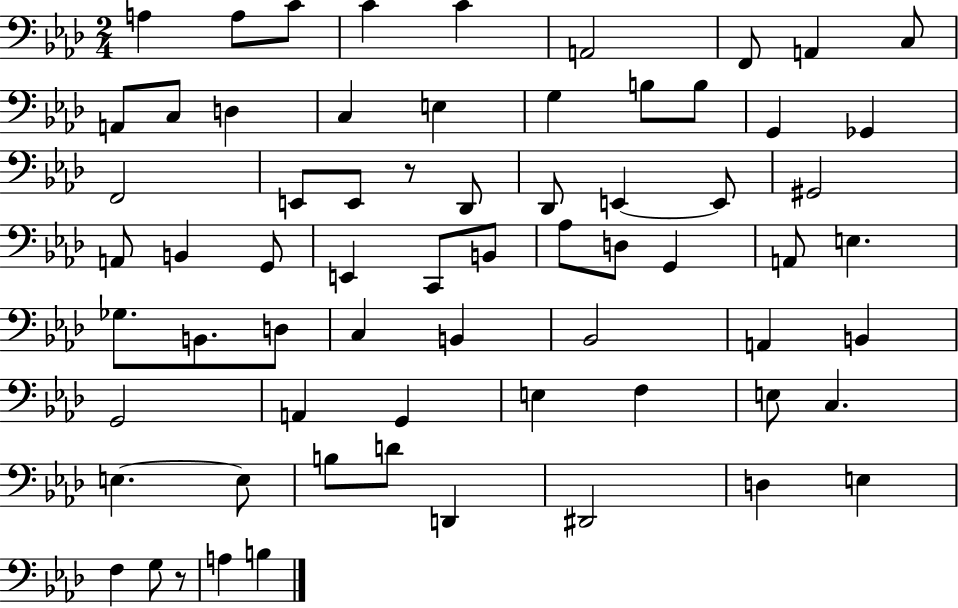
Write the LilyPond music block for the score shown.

{
  \clef bass
  \numericTimeSignature
  \time 2/4
  \key aes \major
  a4 a8 c'8 | c'4 c'4 | a,2 | f,8 a,4 c8 | \break a,8 c8 d4 | c4 e4 | g4 b8 b8 | g,4 ges,4 | \break f,2 | e,8 e,8 r8 des,8 | des,8 e,4~ e,8 | gis,2 | \break a,8 b,4 g,8 | e,4 c,8 b,8 | aes8 d8 g,4 | a,8 e4. | \break ges8. b,8. d8 | c4 b,4 | bes,2 | a,4 b,4 | \break g,2 | a,4 g,4 | e4 f4 | e8 c4. | \break e4.~ e8 | b8 d'8 d,4 | dis,2 | d4 e4 | \break f4 g8 r8 | a4 b4 | \bar "|."
}